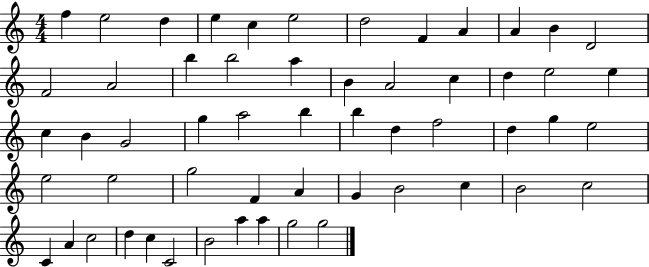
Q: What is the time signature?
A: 4/4